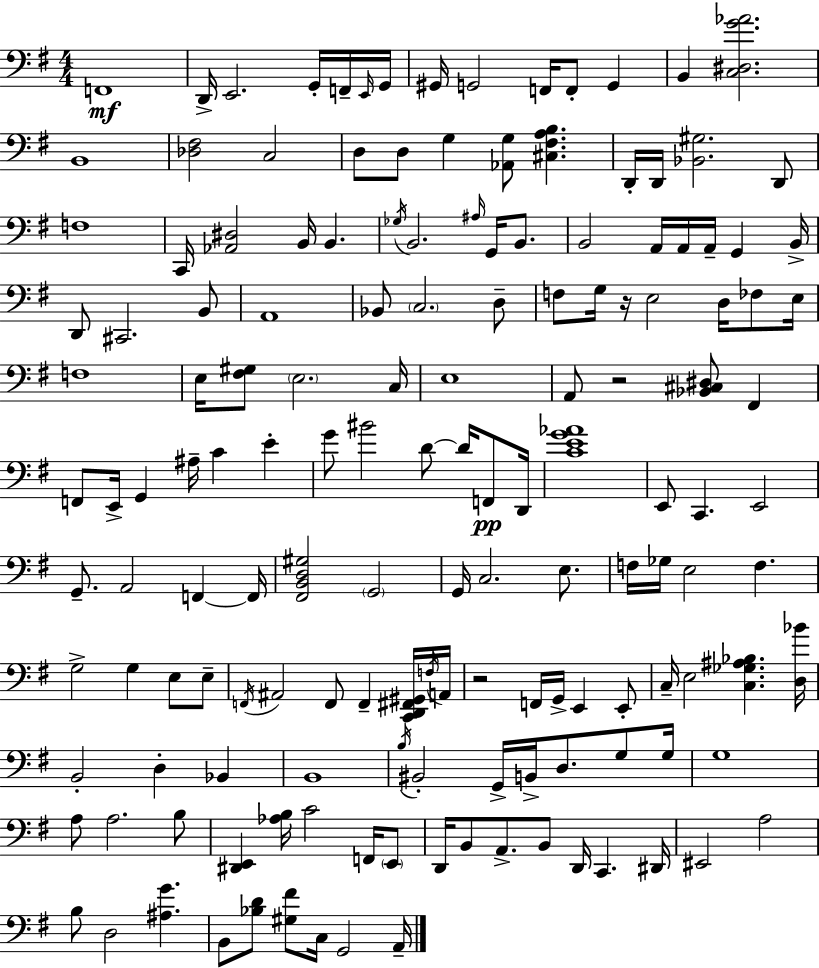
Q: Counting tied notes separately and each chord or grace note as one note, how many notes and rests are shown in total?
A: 153